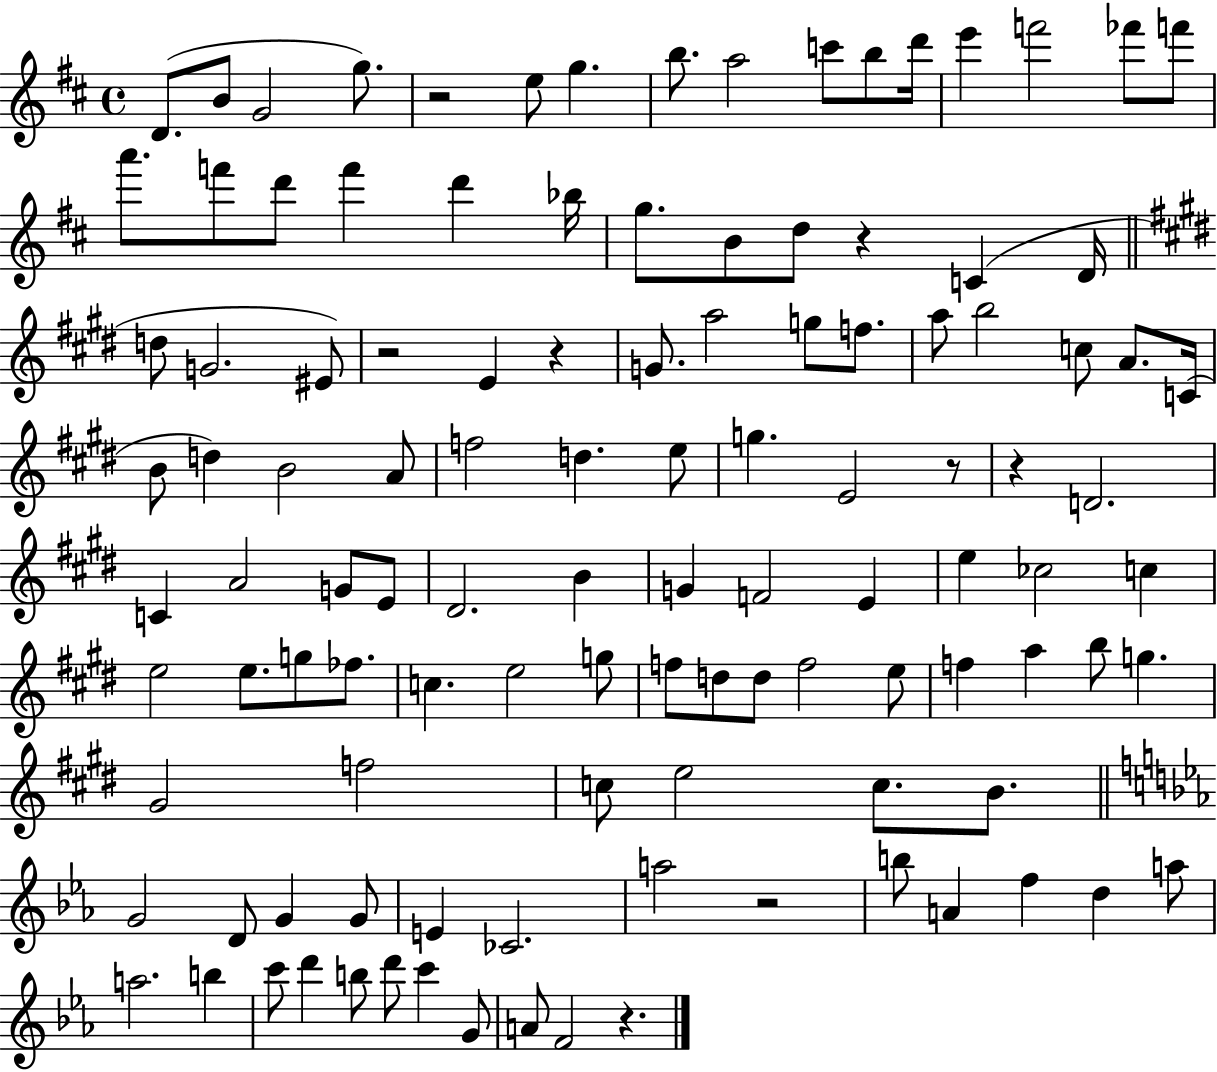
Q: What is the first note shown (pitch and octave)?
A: D4